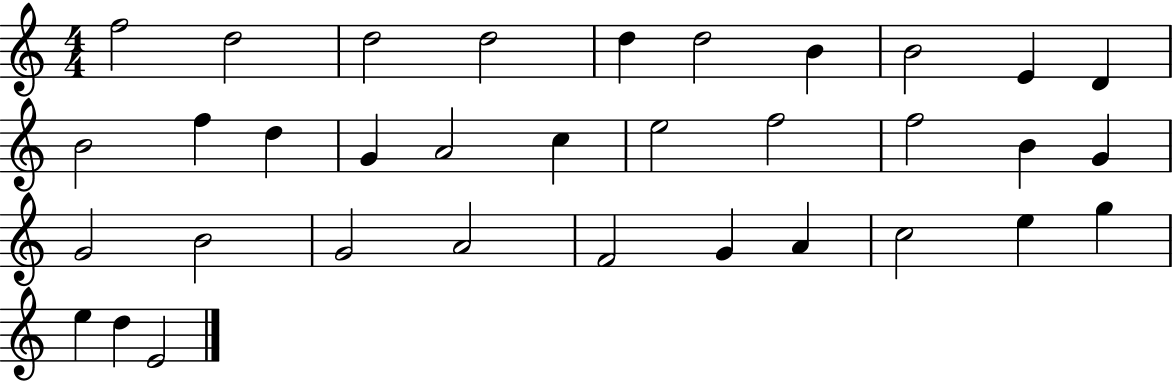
X:1
T:
M:4/4
L:1/8
K:C
f4 d4 | d4 d4 | d2 d4 B2 | B4 E2 D2 |
B4 f2 d2 | G2 A4 c2 | e4 f4 | f4 B2 G2 |
G4 B4 | G4 A4 | F4 G2 A2 | c4 e2 g2 |
e2 d2 E4 |]